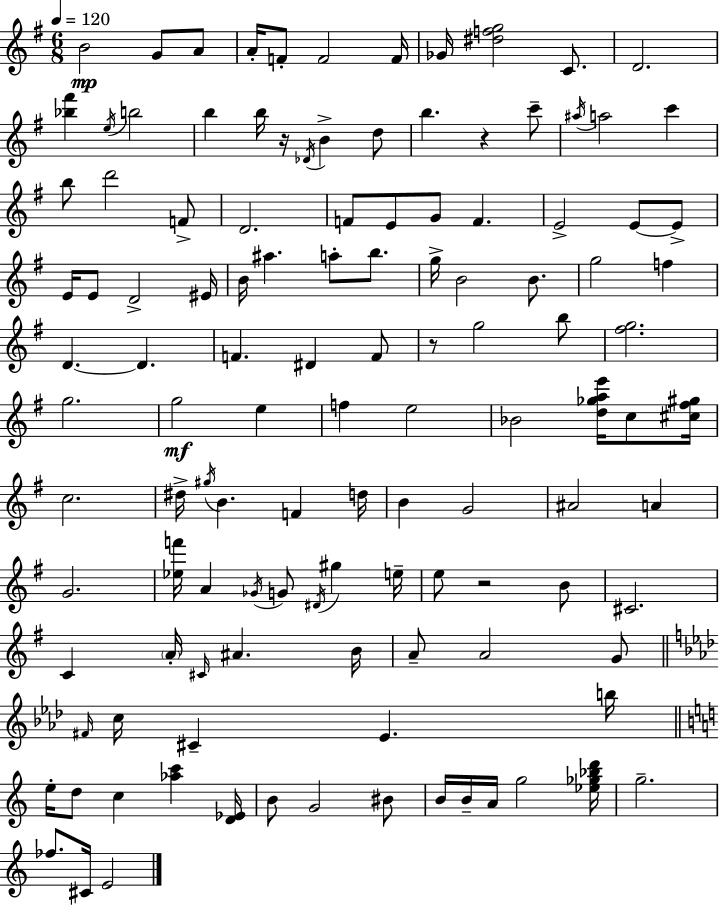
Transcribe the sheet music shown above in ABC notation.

X:1
T:
M:6/8
L:1/8
Q:1/4=120
K:G
!mp!B4 G A | .A/2 .=F =F4 =F/2 | _G/2 [^d=f=g]4 C3/2 | D6 |
[_bf']2 {/e/2} =b4 | b2 b/2 z/2 {/_D/2} !accent!B2 =d | b3 z2 !tenuto!c' | {/^a/2} =a4 c'2 |
b d'4 !accent!=F | D6 | =F E G =F3 | !accent!E4 E- !accent!E |
E/2 E !accent!D4 ^E/2 | B/2 ^a3 .=a b3/2 | !accent!g/2 B4 B3/2 | g4 =f2 |
D3- D3 | =F3 ^D2 =F | z g4 b | [fg]6 |
g6 | !mf!g4 e2 | =f2 e4 | _B4 [d_gae']/2 c [^cf^g]/2 |
c6 | !accent!^d/2 {/^g/2} B3 =F2 =d/2 | B2 G4 | ^A4 =A2 |
G6 | [_e=f']/2 A2 {/_G/2} =G {/^D/2} ^g2 !tenuto!=e/2 | e z4 B | ^C6 |
C2 .A/2 {^C/2} ^A3 B/2 | !tenuto!A A4 G ||
K:Ab
{^F/2} c/2 !tenuto!^C2 E3 =b/2 ||
K:C
.e/2 d c2 [_ac']2 [D_E]/2 | B G4 ^B | B/2 !tenuto!B/2 A/2 g4 [_e_g_bd']/2 | !tenuto!g6 |
_f3/2 ^C/2 E4 |]